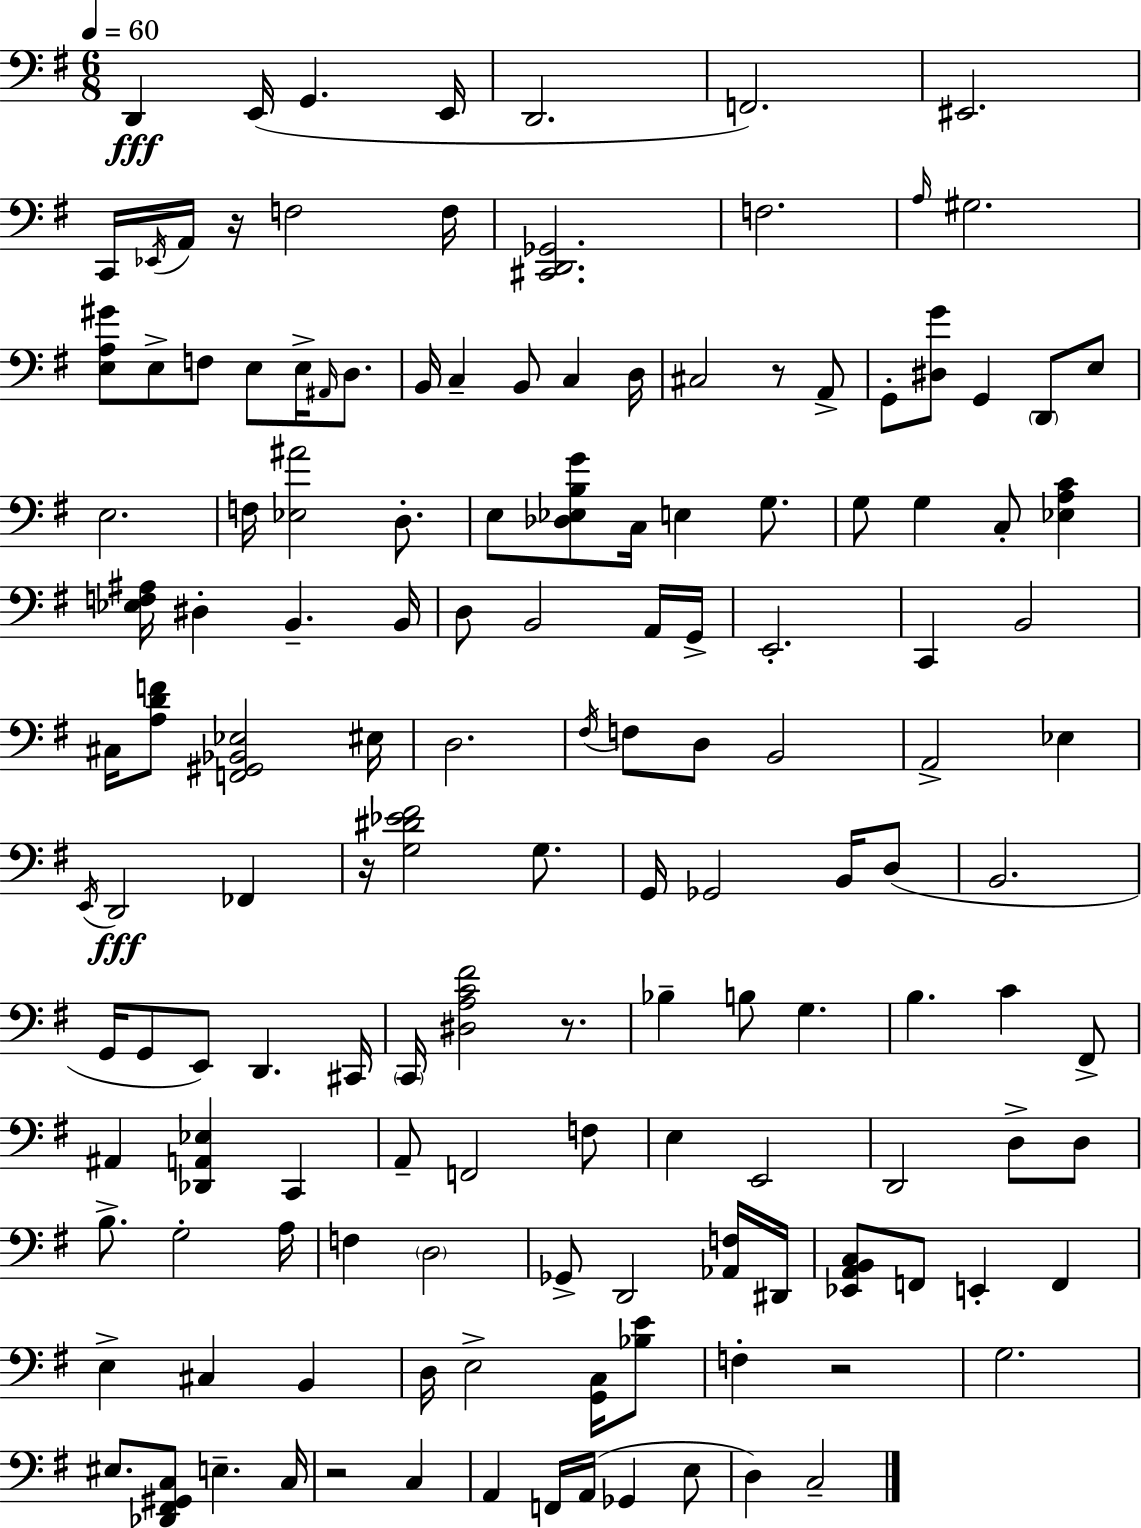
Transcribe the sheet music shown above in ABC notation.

X:1
T:
M:6/8
L:1/8
Q:1/4=60
K:G clef=bass
!fff!D,,2 (E,,/2 G,,3 E,,/2 | D,,6 | =F,,6) | ^E,,6 |
C,,/2 {/_E,,/2} A,,/2 z/2 =F,4 =F,/2 | [^C,,D,,_G,,]6 | =F,6 | {A,/2} ^G,6 |
[E,A,^G] !accent!E, =F, E, !accent!E,/2 {^A,,/2} D,3/2 | B,,/2 !tenuto!C,2 B,, C,2 D,/2 | ^C,4 z !accent!A,, | .G,, [^D,G] G,,2 =D,, E, |
E,6 | =F,/2 [_E,^A]4 .D,3/2 | E, [_D,_E,B,G] C,/2 =E,2 G,3/2 | G, G,2 .C, [_E,A,C]2 |
[_E,=F,^A,]/2 .^D,2 !tenuto!B,,3 B,,/2 | D, B,,4 A,,/2 !accent!G,,/2 | .E,,6 | C,,2 B,,4 |
^C,/2 [A,D=F] [=F,,^G,,_B,,_E,]4 ^E,/2 | D,6 | {/F,/2} =F, D, B,,4 | !accent!A,,4 _E,2 |
{/E,,/2} !fff!D,,4 _F,,2 | z/2 [G,^D_EF]4 G,3/2 | G,,/2 _G,,4 B,,/2 (D, | B,,6 |
G,,/2 G,, E,,) D,,3 ^C,,/2 | C,,/2 [^D,A,CF]4 z3/2 | !tenuto!_B,2 =B, G,3 | B,3 C2 !accent!F,, |
^A,,2 [_D,,=A,,_E,]2 C,,2 | !tenuto!A,, =F,,4 =F, | E,2 E,,4 | D,,4 !accent!D, D, |
!accent!B,3/2 .G,4 A,/2 | =F,2 D,4 | !accent!_G,, D,,4 [_A,,=F,]/2 ^D,,/2 | [_E,,A,,B,,C,] =F,, .=E,,2 =F,,2 |
!accent!E,2 ^C,2 B,,2 | D,/2 !accent!E,4 [G,,C,]/2 [_B,E] | .=F,2 z4 | G,6 |
^E,3/2 [_D,,F,,^G,,C,] !tenuto!=E,3 C,/2 | z4 C,2 | A,,2 =F,,/2 (A,,/2 _G,,2 E, | D,2) !tenuto!C,4 |]